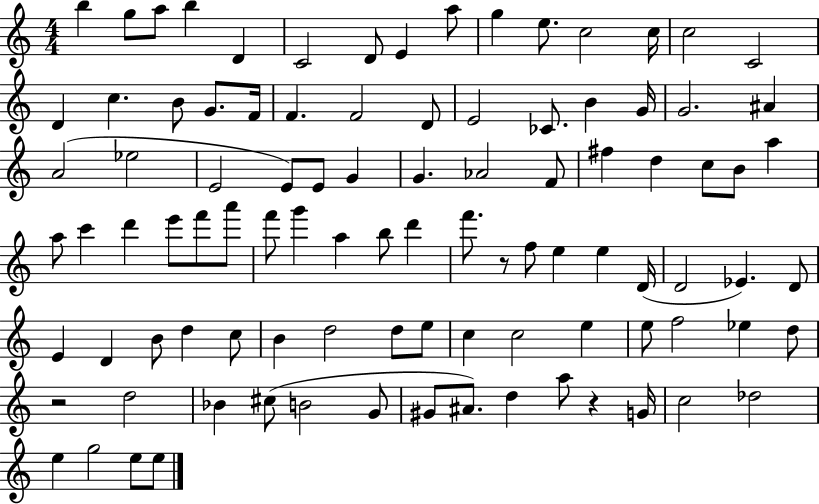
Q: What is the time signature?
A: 4/4